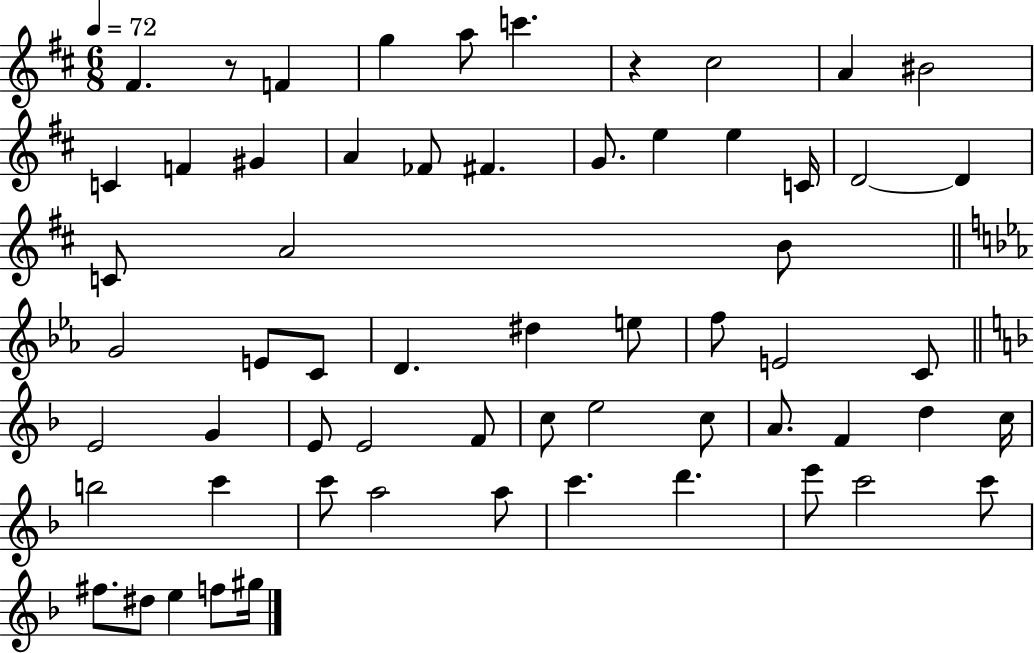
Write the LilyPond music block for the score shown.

{
  \clef treble
  \numericTimeSignature
  \time 6/8
  \key d \major
  \tempo 4 = 72
  fis'4. r8 f'4 | g''4 a''8 c'''4. | r4 cis''2 | a'4 bis'2 | \break c'4 f'4 gis'4 | a'4 fes'8 fis'4. | g'8. e''4 e''4 c'16 | d'2~ d'4 | \break c'8 a'2 b'8 | \bar "||" \break \key c \minor g'2 e'8 c'8 | d'4. dis''4 e''8 | f''8 e'2 c'8 | \bar "||" \break \key f \major e'2 g'4 | e'8 e'2 f'8 | c''8 e''2 c''8 | a'8. f'4 d''4 c''16 | \break b''2 c'''4 | c'''8 a''2 a''8 | c'''4. d'''4. | e'''8 c'''2 c'''8 | \break fis''8. dis''8 e''4 f''8 gis''16 | \bar "|."
}